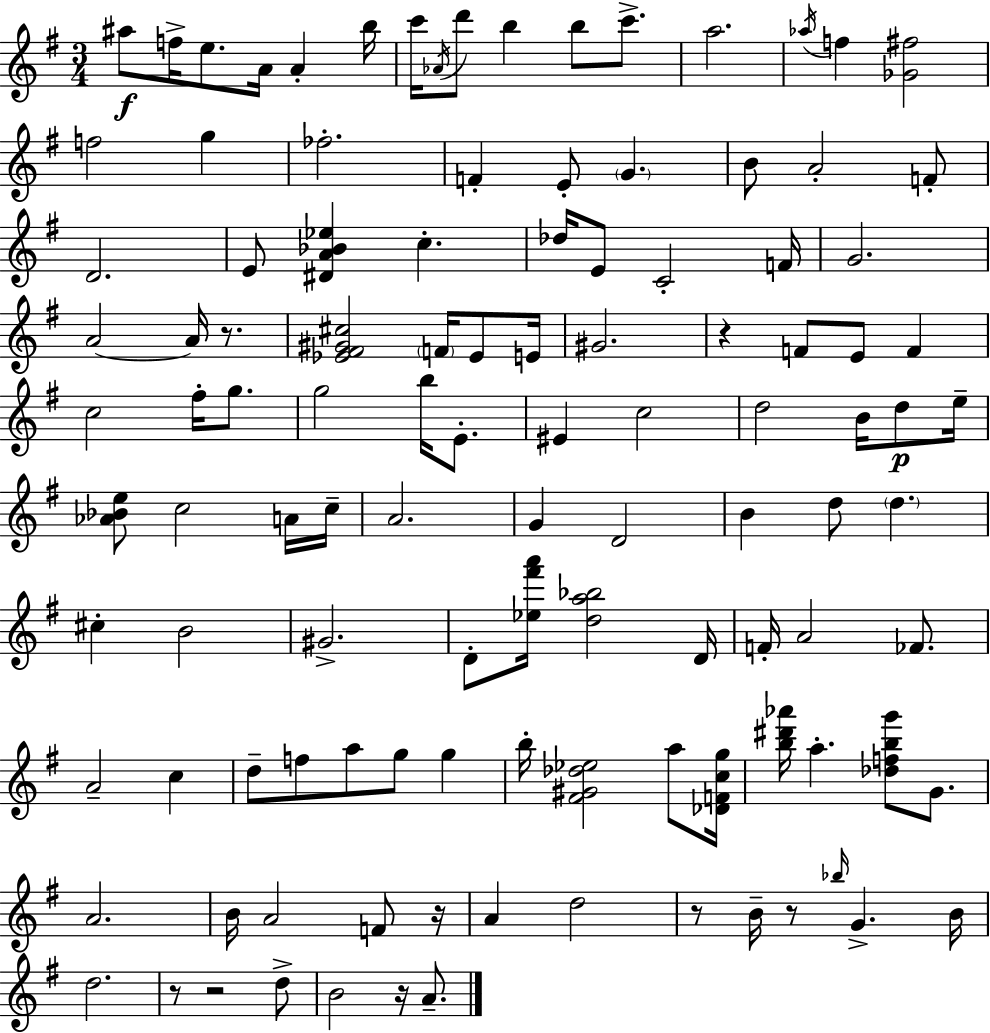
X:1
T:
M:3/4
L:1/8
K:Em
!f!^a !accent!=f/2 e3/2 =A/2 .=A2 b/2 | c'/2 {/_A/2} d' b2 b !accent!c'3/2 | a6 | {/_a/2} =f2 [_G^f]4 |
=f4 g2 | ._f6 | .=F2 .E G3 | B .A4 .=F |
D6 | E [^DA_B_e]2 .c3 | _d/2 E .C4 =F/2 | G6 |
A4- A/2 z3/2 | [_EF^G^c]4 =F/2 _E =E/2 | ^G6 | z2 =F E =F2 |
c4 .f/2 g3/2 | g4 b/2 .E3/2 | ^E2 c4 | d4 B/2 !p!d !tenuto!e/2 |
[_A_Be] c4 =A/2 !tenuto!c/2 | A6 | G2 D4 | B2 d d3 |
.^c2 B4 | !accent!^G6 | .D [_ef'a']/2 [da_b]4 D/2 | .=F/2 A4 _F3/2 |
!tenuto!A4 c2 | !tenuto!d =f a g g2 | .b/2 [F^G_d_e]4 a [_D=Fc=g]/2 | [b^d'_a']/2 .=a3 [_d=fbg'] G3/2 |
A6 | B/2 A4 =F z/2 | A2 d4 | z !tenuto!B/2 z {_b/2} !accent!G3 =B/2 |
d6 | z z4 !accent!d | B4 z/2 !tenuto!A3/2 |]